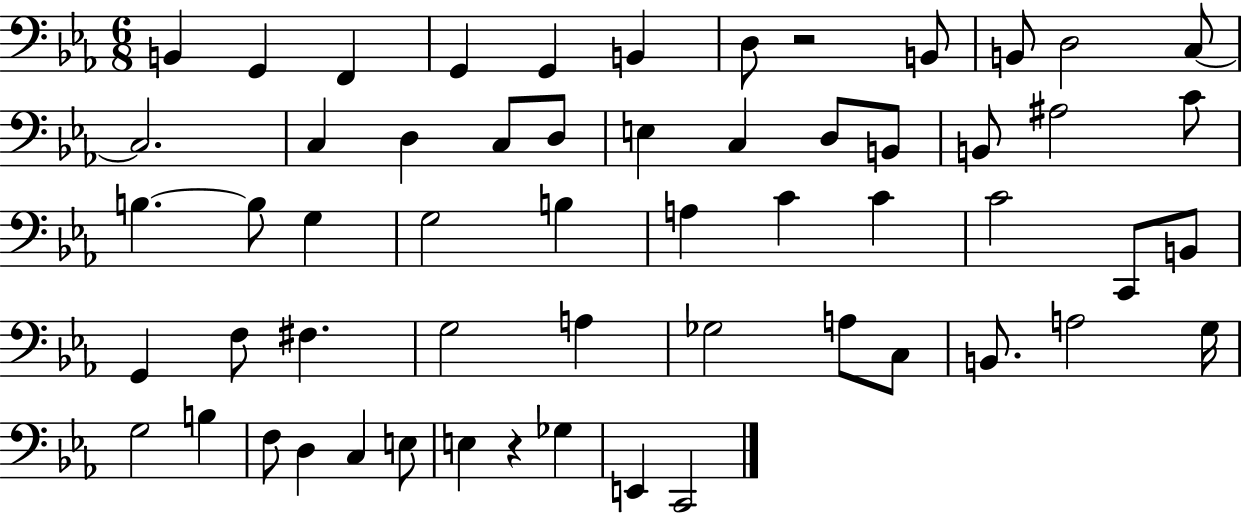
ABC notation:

X:1
T:
M:6/8
L:1/8
K:Eb clef=bass
=B,,2 G,,2 F,,2 | G,,2 G,,2 =B,,2 | D, z4 =B,, | =B,, D,4 C,- |
C,6 | C,2 D,2 C, D, | =E,2 C,2 D, =B,, | =B,, ^A,4 C |
=B,3- =B, G,2 | G,4 =B,2 | =A,2 C2 C2 | C4 C,, =B,, |
G,,2 F, ^F,3 | G,4 =A,2 | _G,4 =A, C, | =B,,3/2 =A,4 G,/2 |
G,4 =B,2 | F, D,2 C,2 =E, | =E,2 z2 _G,2 | =E,,2 C,,4 |]